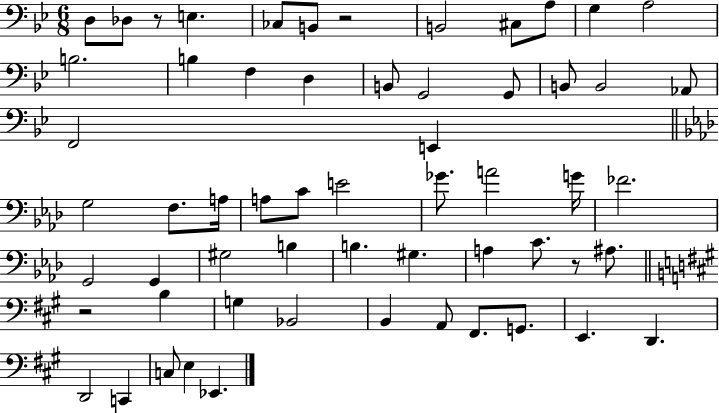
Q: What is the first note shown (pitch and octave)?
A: D3